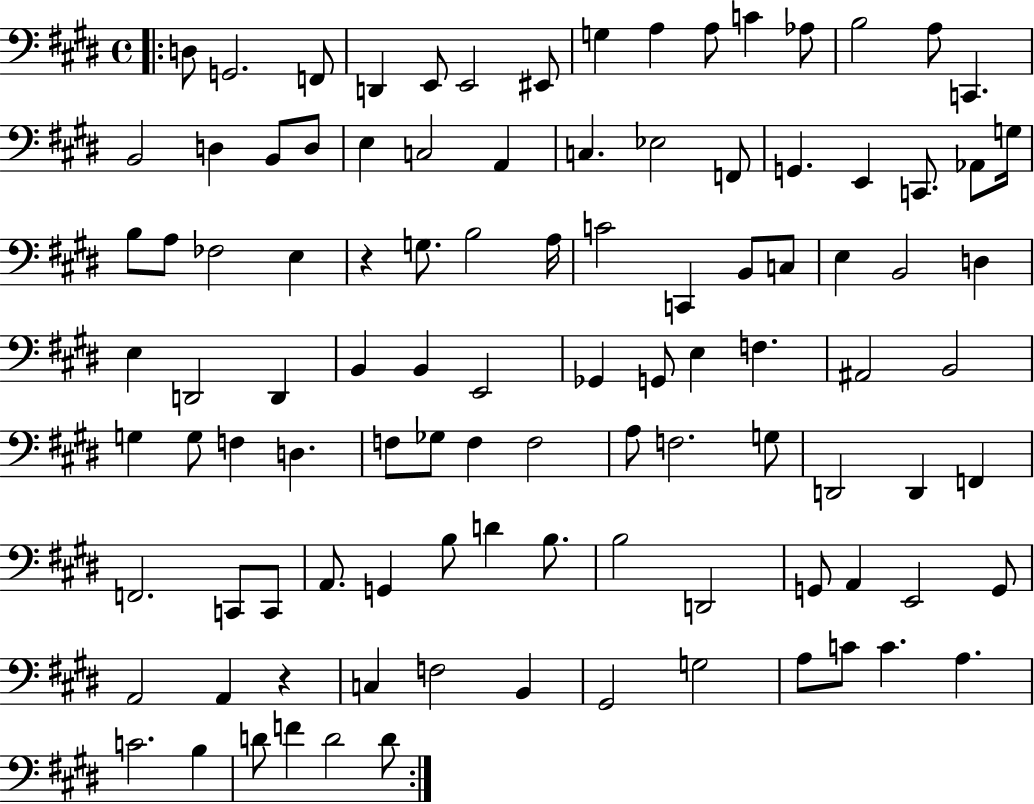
D3/e G2/h. F2/e D2/q E2/e E2/h E#2/e G3/q A3/q A3/e C4/q Ab3/e B3/h A3/e C2/q. B2/h D3/q B2/e D3/e E3/q C3/h A2/q C3/q. Eb3/h F2/e G2/q. E2/q C2/e. Ab2/e G3/s B3/e A3/e Fb3/h E3/q R/q G3/e. B3/h A3/s C4/h C2/q B2/e C3/e E3/q B2/h D3/q E3/q D2/h D2/q B2/q B2/q E2/h Gb2/q G2/e E3/q F3/q. A#2/h B2/h G3/q G3/e F3/q D3/q. F3/e Gb3/e F3/q F3/h A3/e F3/h. G3/e D2/h D2/q F2/q F2/h. C2/e C2/e A2/e. G2/q B3/e D4/q B3/e. B3/h D2/h G2/e A2/q E2/h G2/e A2/h A2/q R/q C3/q F3/h B2/q G#2/h G3/h A3/e C4/e C4/q. A3/q. C4/h. B3/q D4/e F4/q D4/h D4/e